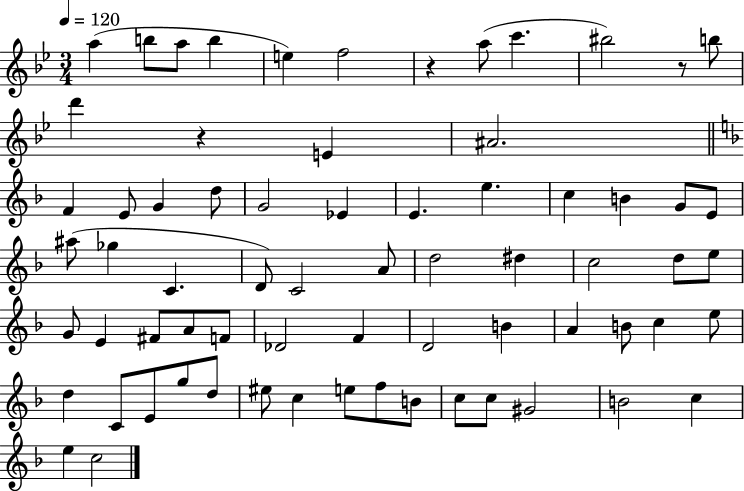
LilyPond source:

{
  \clef treble
  \numericTimeSignature
  \time 3/4
  \key bes \major
  \tempo 4 = 120
  a''4( b''8 a''8 b''4 | e''4) f''2 | r4 a''8( c'''4. | bis''2) r8 b''8 | \break d'''4 r4 e'4 | ais'2. | \bar "||" \break \key f \major f'4 e'8 g'4 d''8 | g'2 ees'4 | e'4. e''4. | c''4 b'4 g'8 e'8 | \break ais''8( ges''4 c'4. | d'8) c'2 a'8 | d''2 dis''4 | c''2 d''8 e''8 | \break g'8 e'4 fis'8 a'8 f'8 | des'2 f'4 | d'2 b'4 | a'4 b'8 c''4 e''8 | \break d''4 c'8 e'8 g''8 d''8 | eis''8 c''4 e''8 f''8 b'8 | c''8 c''8 gis'2 | b'2 c''4 | \break e''4 c''2 | \bar "|."
}